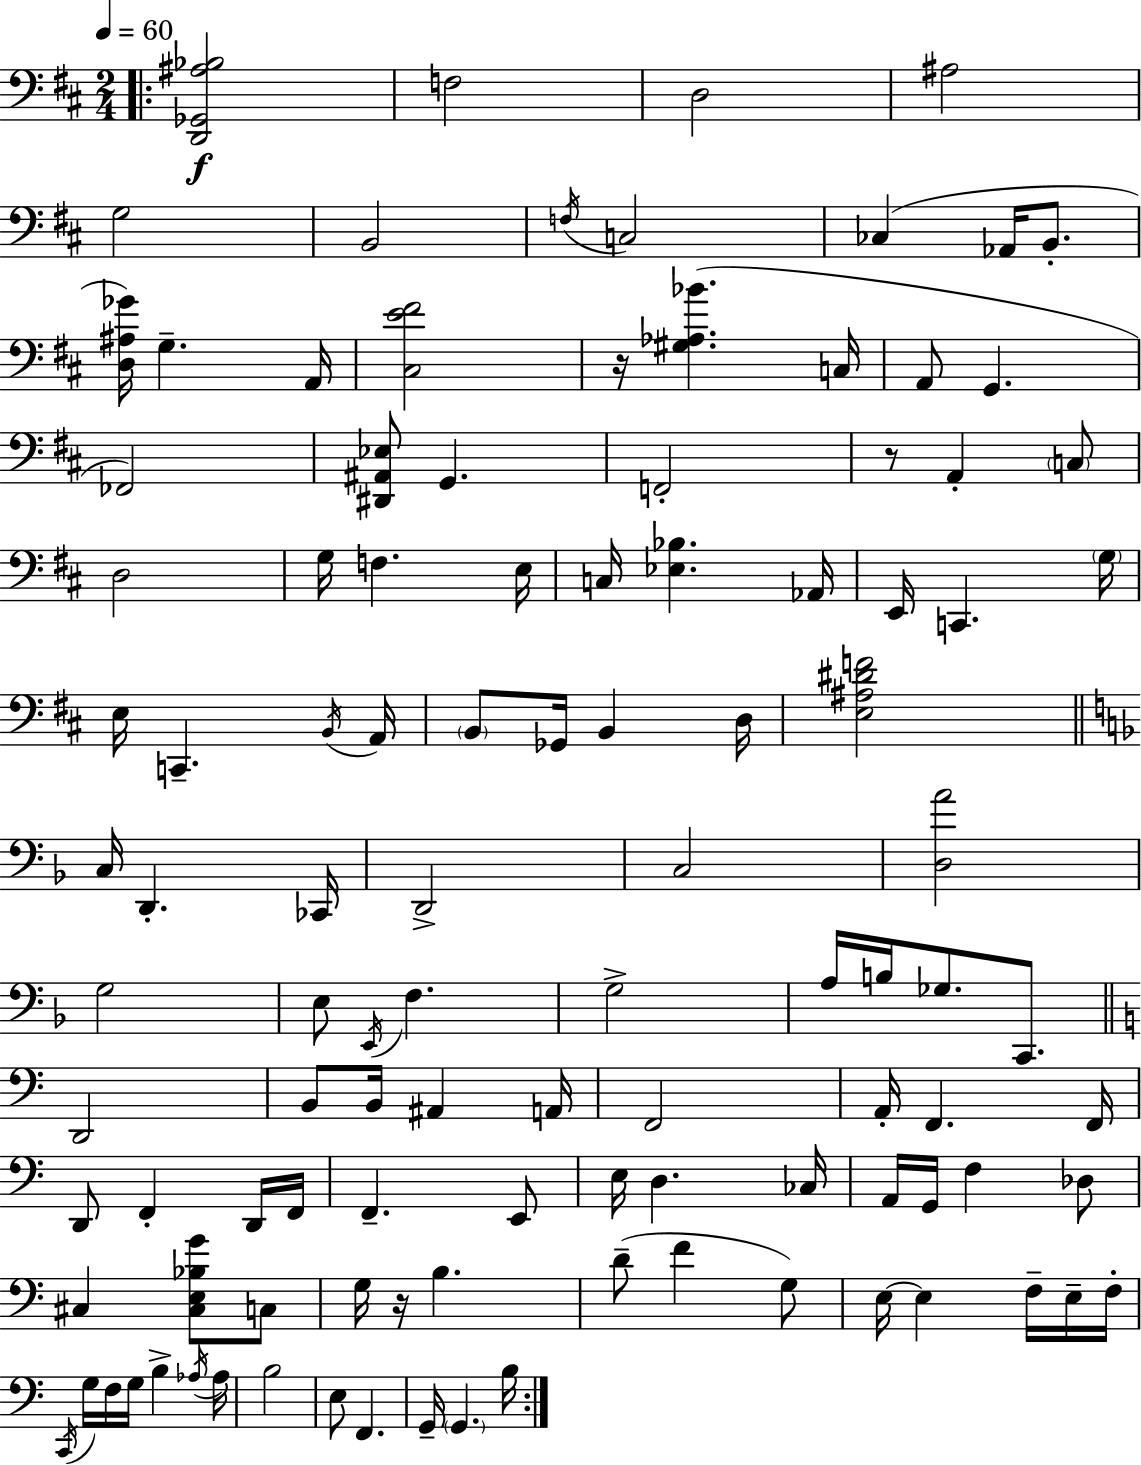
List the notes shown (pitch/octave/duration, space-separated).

[D2,Gb2,A#3,Bb3]/h F3/h D3/h A#3/h G3/h B2/h {F3/s} C3/h Cb3/q Ab2/s B2/e. [D3,A#3,Gb4]/s G3/q. A2/s [C#3,E4,F#4]/h R/s [G#3,Ab3,Bb4]/q. C3/s A2/e G2/q. Fb2/h [D#2,A#2,Eb3]/e G2/q. F2/h R/e A2/q C3/e D3/h G3/s F3/q. E3/s C3/s [Eb3,Bb3]/q. Ab2/s E2/s C2/q. G3/s E3/s C2/q. {B2/s} A2/s B2/e Gb2/s B2/q D3/s [E3,A#3,D#4,F4]/h C3/s D2/q. Cb2/s D2/h C3/h [D3,A4]/h G3/h E3/e {E2/s} F3/q. G3/h A3/s B3/s Gb3/e. C2/e. D2/h B2/e B2/s A#2/q A2/s F2/h A2/s F2/q. F2/s D2/e F2/q D2/s F2/s F2/q. E2/e E3/s D3/q. Cb3/s A2/s G2/s F3/q Db3/e C#3/q [C#3,E3,Bb3,G4]/e C3/e G3/s R/s B3/q. D4/e F4/q G3/e E3/s E3/q F3/s E3/s F3/s {C2/s} G3/s F3/s G3/s B3/q {Ab3/s} Ab3/s B3/h E3/e F2/q. G2/s G2/q. B3/s